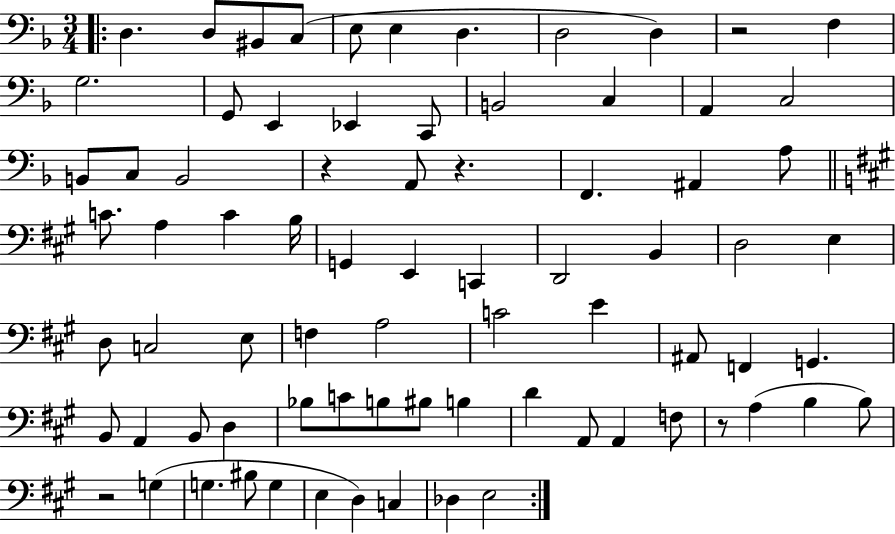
X:1
T:
M:3/4
L:1/8
K:F clef=bass
|: D,3 D, ^B,, (C, | E, E,2 D,3 | D,4 D,2) | z4 F,2 |
G,6 | G,, E,,2 _E,,2 C,, | =B,,4 C,2 | A,,2 C,4 |
=B,, C, =B,,4 | z2 A,, z3 | F,,3 ^A,,2 =A, ||
K:A clef=bass
=C3/2 A,2 =C2 B,/2 | =G,,2 E,,2 =C,,2 | D,,4 B,,2 | D,4 E,2 |
D, =C,4 E, | =F,2 A,4 | =C4 E2 | ^A,, =F,,2 =G,,3 |
B,, A,,2 B,, D,2 | _B, =C =B, ^B, =B,2 | D2 A,, A,,2 =F, | z (A,2 B,2 B,) |
z4 (=G,2 | =G,3 ^B, =G,2 | E,2 D,2) =C,2 | _D,2 E,4 :|